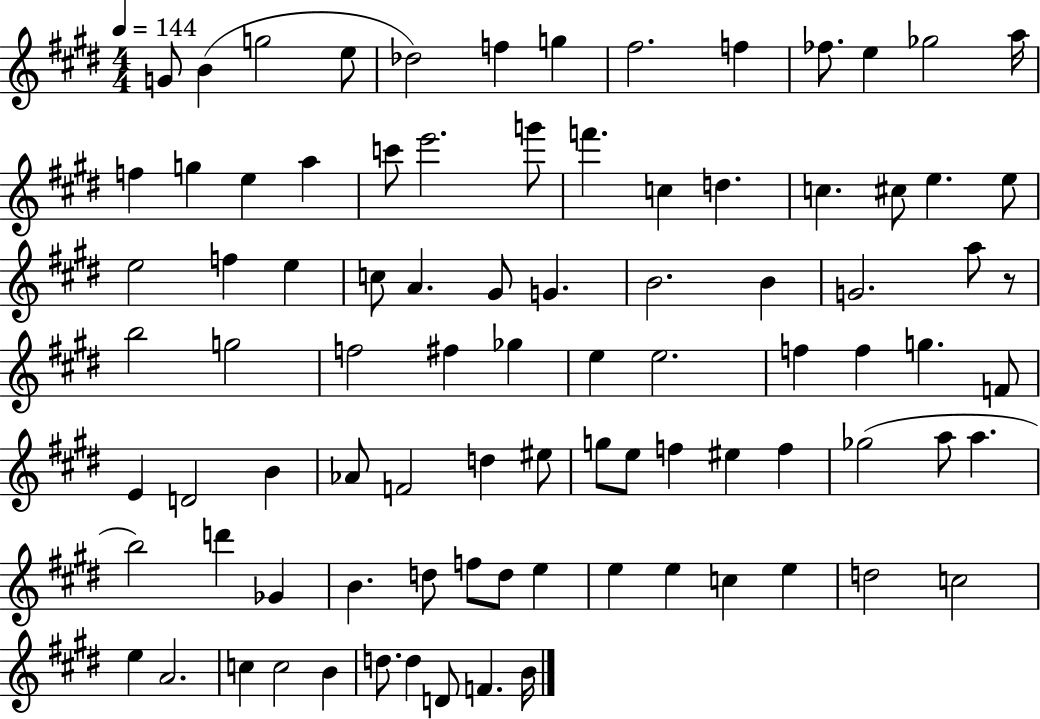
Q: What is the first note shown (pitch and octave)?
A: G4